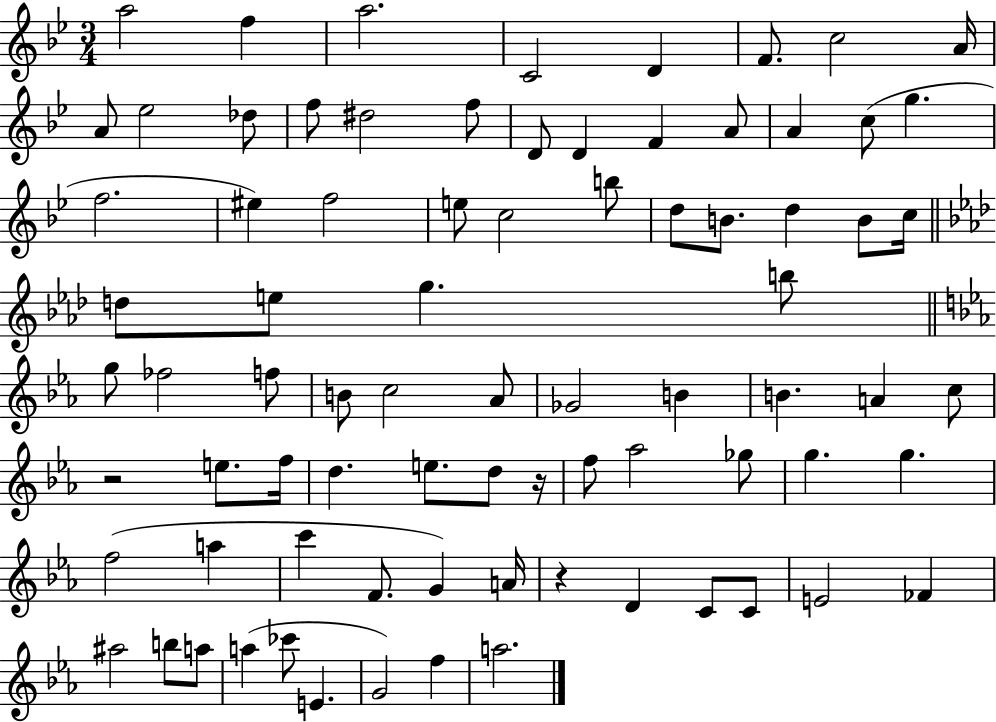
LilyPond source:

{
  \clef treble
  \numericTimeSignature
  \time 3/4
  \key bes \major
  a''2 f''4 | a''2. | c'2 d'4 | f'8. c''2 a'16 | \break a'8 ees''2 des''8 | f''8 dis''2 f''8 | d'8 d'4 f'4 a'8 | a'4 c''8( g''4. | \break f''2. | eis''4) f''2 | e''8 c''2 b''8 | d''8 b'8. d''4 b'8 c''16 | \break \bar "||" \break \key aes \major d''8 e''8 g''4. b''8 | \bar "||" \break \key ees \major g''8 fes''2 f''8 | b'8 c''2 aes'8 | ges'2 b'4 | b'4. a'4 c''8 | \break r2 e''8. f''16 | d''4. e''8. d''8 r16 | f''8 aes''2 ges''8 | g''4. g''4. | \break f''2( a''4 | c'''4 f'8. g'4) a'16 | r4 d'4 c'8 c'8 | e'2 fes'4 | \break ais''2 b''8 a''8 | a''4( ces'''8 e'4. | g'2) f''4 | a''2. | \break \bar "|."
}